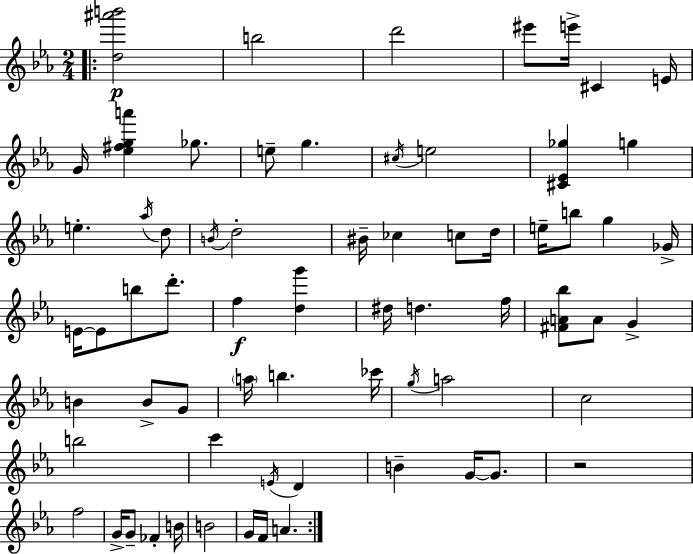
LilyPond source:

{
  \clef treble
  \numericTimeSignature
  \time 2/4
  \key c \minor
  \repeat volta 2 { \bar ".|:" <d'' ais''' b'''>2\p | b''2 | d'''2 | eis'''8 e'''16-> cis'4 e'16 | \break g'16 <ees'' fis'' g'' a'''>4 ges''8. | e''8-- g''4. | \acciaccatura { cis''16 } e''2 | <cis' ees' ges''>4 g''4 | \break e''4.-. \acciaccatura { aes''16 } d''8 | \acciaccatura { b'16 } d''2-. | bis'16-- ces''4 c''8 d''16 | e''16-- b''8 g''4 ges'16-> | \break e'16~ e'8 b''8 d'''8.-. | f''4\f <d'' g'''>4 | dis''16 d''4. f''16 | <fis' a' bes''>8 a'8 g'4-> | \break b'4 b'8-> g'8 | \parenthesize a''16 b''4. ces'''16 | \acciaccatura { g''16 } a''2 | c''2 | \break b''2 | c'''4 \acciaccatura { e'16 } d'4 | b'4-- g'16~ g'8. | r2 | \break f''2 | g'16-> g'8-- fes'4-. b'16 | b'2 | g'16 f'16 a'4. | \break }
}